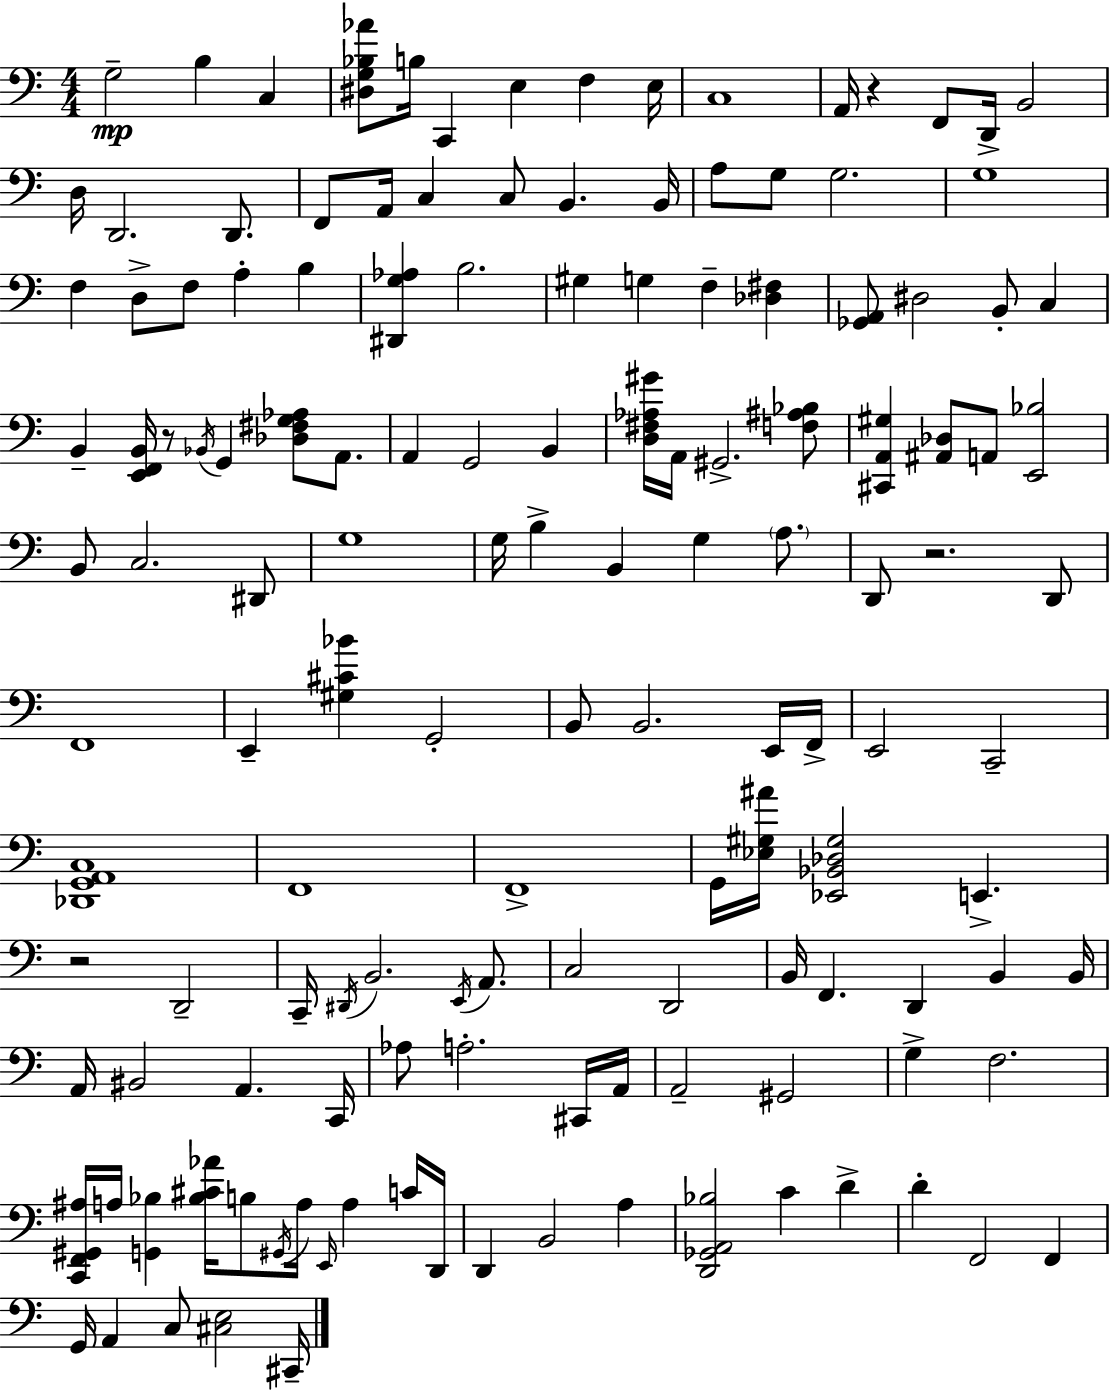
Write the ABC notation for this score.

X:1
T:
M:4/4
L:1/8
K:Am clef=bass
!mp!!tenuto!G,4 B,2 C,2 | [^D,G,_B,_A] =B,/2 C,,2 E,2 F,2 E,/2 | C,8 | A,,/2 z2 F,, !accent!D,,/2 B,,4 |
D,/2 D,,6 D,,3/2 | F,, A,,/2 C,2 C, B,,3 B,,/2 | A, G, G,6 | G,8 |
F,2 !accent!D, F, .A,2 B,2 | [^D,,G,_A,]2 B,6 | ^G,2 =G,2 !tenuto!F,2 [_D,^F,]2 | [_G,,A,,] ^D,4 .B,, C,2 |
!tenuto!B,,2 [E,,F,,B,,]/2 z {/_B,,/2} G,,2 [_D,^F,G,_A,] =A,,3/2 | A,,2 G,,4 B,,2 | [D,^F,_A,^G]/2 =A,,/2 !accent!^G,,6 [=F,^A,_B,] | [^C,,A,,^G,]2 [^A,,_D,] =A,, [E,,_B,]4 |
B,, C,6 ^D,, | G,8 | G,/2 !accent!B,2 B,,2 G,2 A,3/2 | D,, z6 D,, |
F,,8 | !tenuto!E,,2 [^G,^C_B]2 .=G,,4 | B,, B,,6 E,,/2 !accent!F,,/2 | E,,4 !tenuto!C,,4 |
[_D,,G,,A,,C,]8 | F,,8 | !accent!F,,8 | G,,/2 [_E,^G,^A]/2 [_E,,_B,,_D,^G,]4 !accent!=E,,3 |
z4 !tenuto!D,,4 | !tenuto!C,,/2 {/^D,,/2} B,,6 {/E,,/2} A,,3/2 | C,4 D,,4 | B,,/2 F,,3 D,,2 B,,2 B,,/2 |
A,,/2 ^B,,4 A,,3 C,,/2 | _A, .=A,6 ^C,,/2 =A,,/2 | !tenuto!A,,4 ^G,,4 | !accent!G,2 F,6 |
[C,,F,,^G,,^A,]/2 =A,/2 [=G,,_B,]2 [_B,^C_A]/2 =B, {/^G,,/2} =A,/2 {E,,/2} =A,2 =C/2 D,,/2 | D,,2 B,,4 A,2 | [D,,_G,,A,,_B,]4 C2 !accent!D2 | .D2 F,,4 F,,2 |
G,,/2 A,,2 C, [^C,E,]4 !tenuto!^C,,/2 |]